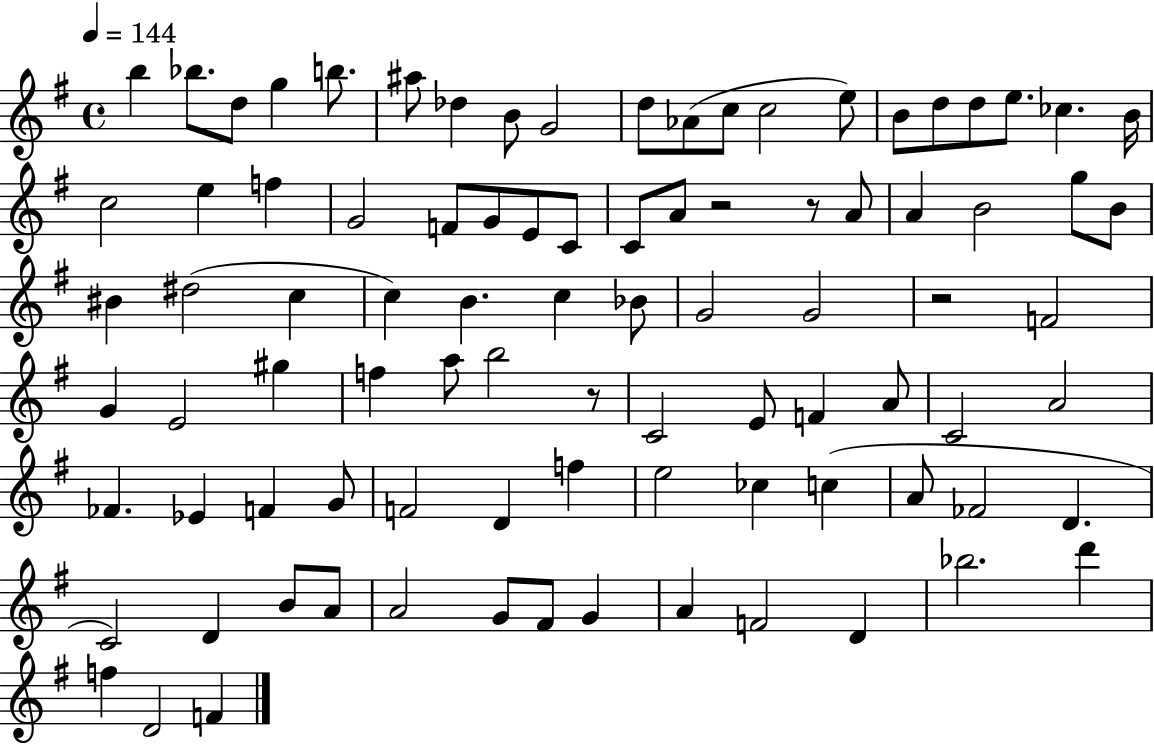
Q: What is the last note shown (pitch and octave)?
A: F4